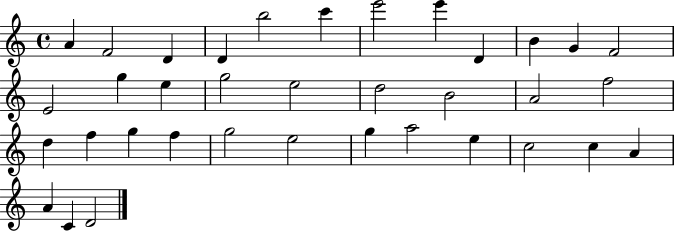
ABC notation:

X:1
T:
M:C
L:1/8
K:C
A2 F4 D2 | D2 b4 c'2 | e'4 e'2 D2 | B2 G2 F4 |
E4 g2 e2 | g4 e4 | d4 B4 | A4 f4 |
d2 f2 g2 f2 | g4 e4 | g2 a4 e2 | c4 c2 A2 |
A2 C2 D4 |]